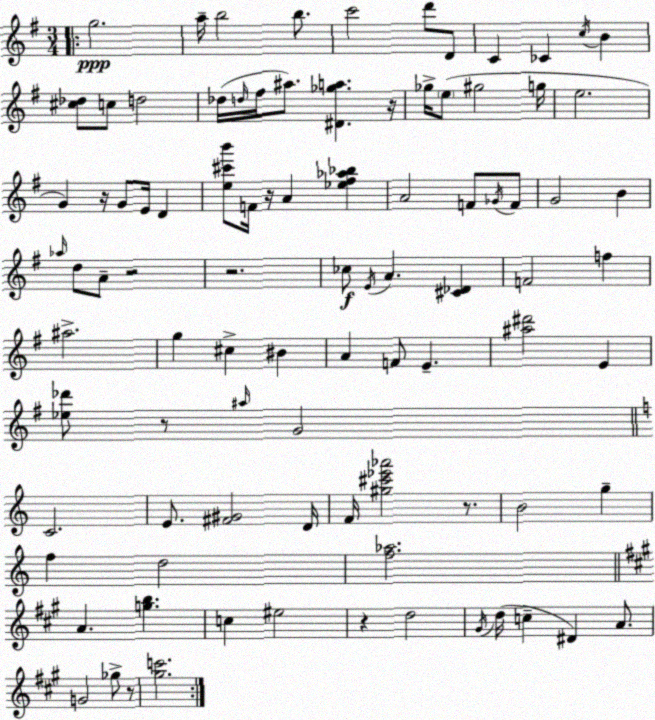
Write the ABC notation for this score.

X:1
T:
M:3/4
L:1/8
K:G
|: !ppp!g6 | !tenuto!a/2 b4 b3/2 | c'4 d' D | C2 _C2 {/=c/2} B2 |
[^c_d] =c =d4 | (_d/2 {=d/2} f/2 ^a3/2) [^D_g=a]3 z/2 | !accent!_g/2 (e ^g4 =g/2 | e6 |
G2) z/2 G E/2 D2 | [e^c'b'] =F/2 z/2 A2 [_e^f_a_b]2 | A4 =F {/_G/2} =F | G4 B2 |
{_a/2} d !tenuto!=A z4 | z6 | !f!_c {/E/2} A3 [^C_D]2 | =F4 =f2 |
!accent!^a6 | g2 !accent!^c2 ^B2 | A2 =F !tenuto!E3 | [^a^d']4 E2 |
[_e_d'] z {^a/2} G4 ||
K:C
C6 | E3/2 [^F^G]4 D/2 | F/2 [^g^c'_e'_a']4 z3/2 | B4 !tenuto!g2 |
f2 d4 | [f_a]6 ||
K:A
A3 [=gb]3 | =c2 ^e4 | z2 d4 | {/G/2} (d/2 !tenuto!=c2 ^D2) A3/2 |
=G4 !accent!_g z | [g=c']6 :|